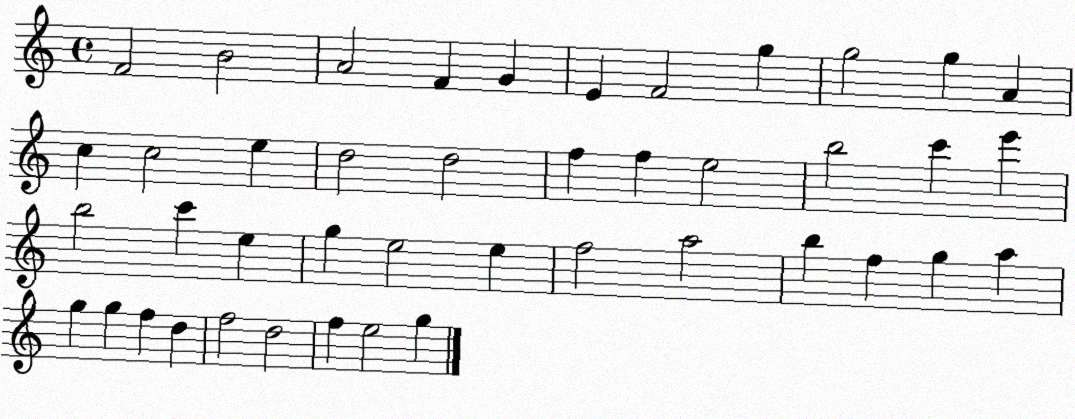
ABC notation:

X:1
T:
M:C
L:1/8
K:C
F4 B4 | A4 F2 G2 | E2 F4 g2 | g4 g2 A2 |
c2 c4 e2 | d4 d4 | f2 f2 e4 | b4 c'2 e'2 |
b4 c'2 e2 | g2 e4 e2 | f4 a4 | b2 f2 g2 a2 |
g2 g2 f2 d2 | f4 d4 | f2 e4 g2 |]